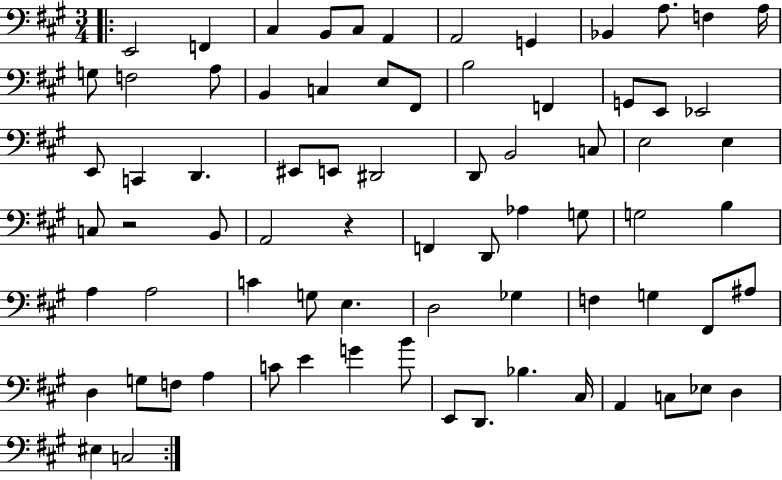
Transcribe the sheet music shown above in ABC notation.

X:1
T:
M:3/4
L:1/8
K:A clef=bass
|: E,,4 =F,,2 | C,2 B,, C, A,,2 | A,,4 =G,,2 | _B,,2 A,3/2 =F,2 A,/2 |
=G, =F,4 A, | B,,2 =C,2 E, F,, | B,4 =F,,2 | =G,, E,, _E,,4 |
E,, =C,,2 D,,3 | ^E,, =E,, ^D,,4 | D,, B,,4 =C, | E,4 E,2 |
=C, z4 B,, | A,,4 z2 | =F,,2 D,, _A,2 =G, | =G,4 B,2 |
A,2 A,4 | =C2 =G, E,3 | D,4 _G,2 | =F,2 =G,2 ^F,, ^A, |
D,2 =G, =F, A,2 | =C E2 =G2 B | E,, D,,3/2 _B,3 C,/2 | A,,2 =C, _E, D,2 |
^E,2 =C,4 :|